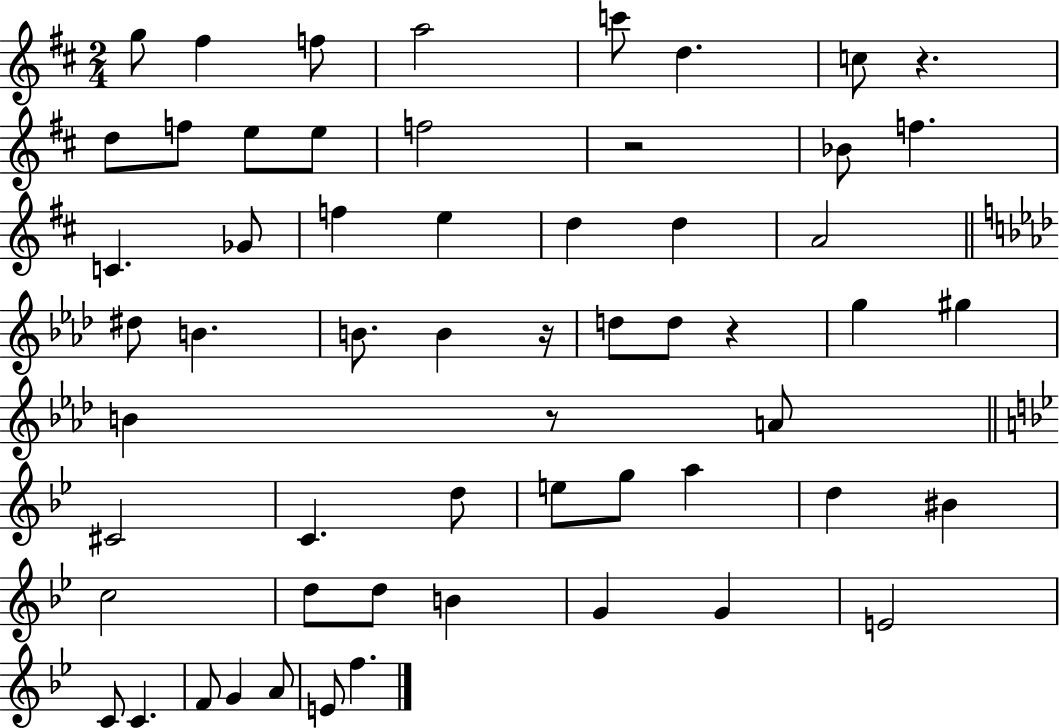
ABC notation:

X:1
T:
M:2/4
L:1/8
K:D
g f2 =f | a4 | =c' d3 | =c z3 |
d =f e e | =f4 | z4 | _B =f3 |
=C3 _G | =f2 e2 | d2 d2 | A4 ||
K:Fm
^d =B3 | =B3/2 =B2 z/2 | =d =d z2 | g2 ^g2 |
=B2 z =A ||
K:Gm
^C4 | C3 d | =e g a2 | d2 ^B2 |
c4 | d d =B2 | G2 G2 | =E4 |
C C3 | F G2 A | =E f3 |]